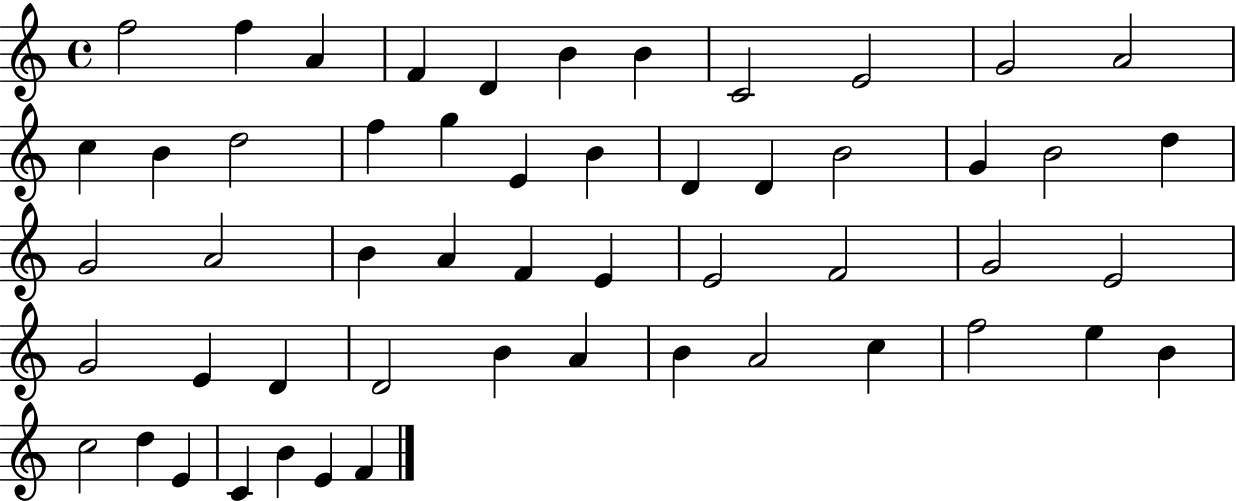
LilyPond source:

{
  \clef treble
  \time 4/4
  \defaultTimeSignature
  \key c \major
  f''2 f''4 a'4 | f'4 d'4 b'4 b'4 | c'2 e'2 | g'2 a'2 | \break c''4 b'4 d''2 | f''4 g''4 e'4 b'4 | d'4 d'4 b'2 | g'4 b'2 d''4 | \break g'2 a'2 | b'4 a'4 f'4 e'4 | e'2 f'2 | g'2 e'2 | \break g'2 e'4 d'4 | d'2 b'4 a'4 | b'4 a'2 c''4 | f''2 e''4 b'4 | \break c''2 d''4 e'4 | c'4 b'4 e'4 f'4 | \bar "|."
}